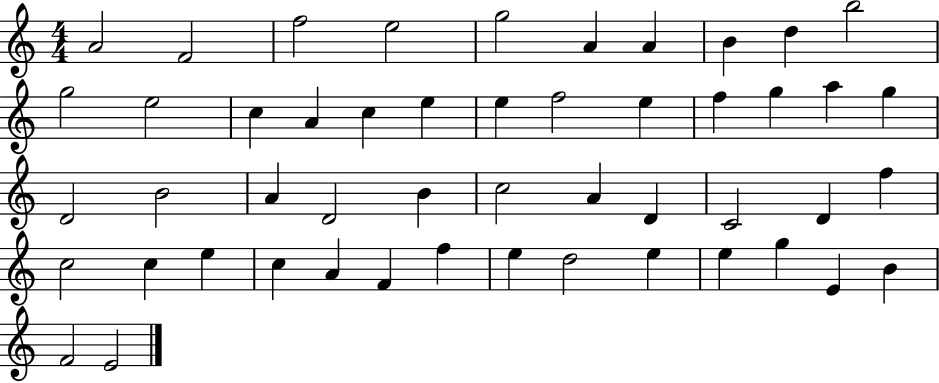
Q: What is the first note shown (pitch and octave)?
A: A4